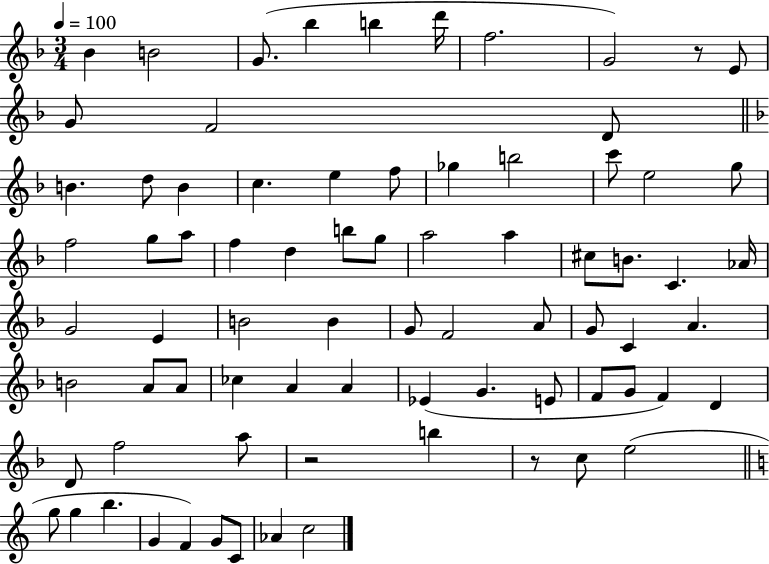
X:1
T:
M:3/4
L:1/8
Q:1/4=100
K:F
B2 =B4 | (G3/2 b2 =b2 d'/2 | f6 | G4) z E |
G F4 D ||
K:F
=B3 d =B2 | c3 e2 f | _g2 =b4 | c' e4 g |
f4 g a | f2 d2 =b g | a4 a2 | ^c =B3/2 =C3 _A/2 |
G4 E2 | =B4 =B2 | G F4 A | G C2 A3 |
=B4 A A | _c2 A2 A2 | (_E2 G3 =E | F G F2) D2 |
D f4 a | z4 =b2 | z c (e4 ||
K:C
g g2 b3 | G2 F2) G C | _A2 c4 |]